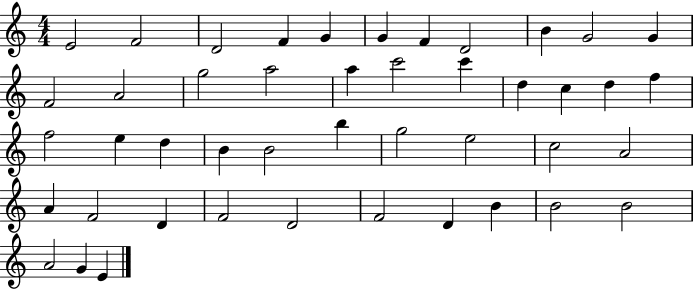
E4/h F4/h D4/h F4/q G4/q G4/q F4/q D4/h B4/q G4/h G4/q F4/h A4/h G5/h A5/h A5/q C6/h C6/q D5/q C5/q D5/q F5/q F5/h E5/q D5/q B4/q B4/h B5/q G5/h E5/h C5/h A4/h A4/q F4/h D4/q F4/h D4/h F4/h D4/q B4/q B4/h B4/h A4/h G4/q E4/q